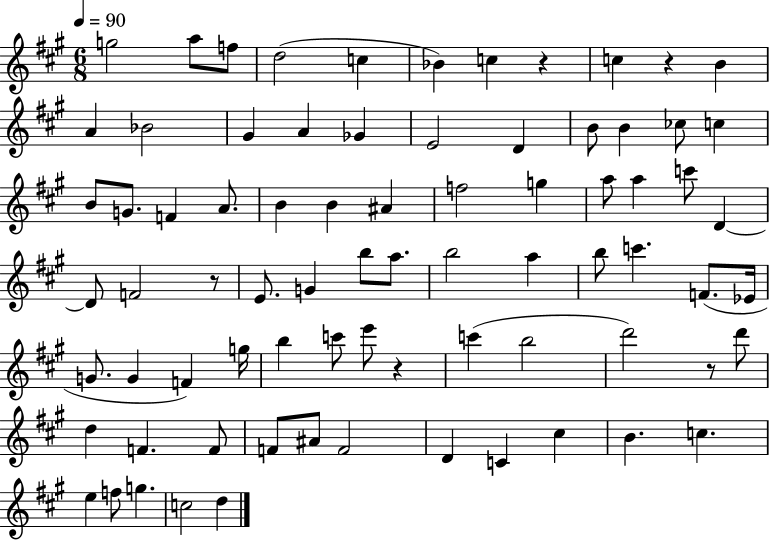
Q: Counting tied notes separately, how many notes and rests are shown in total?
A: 77